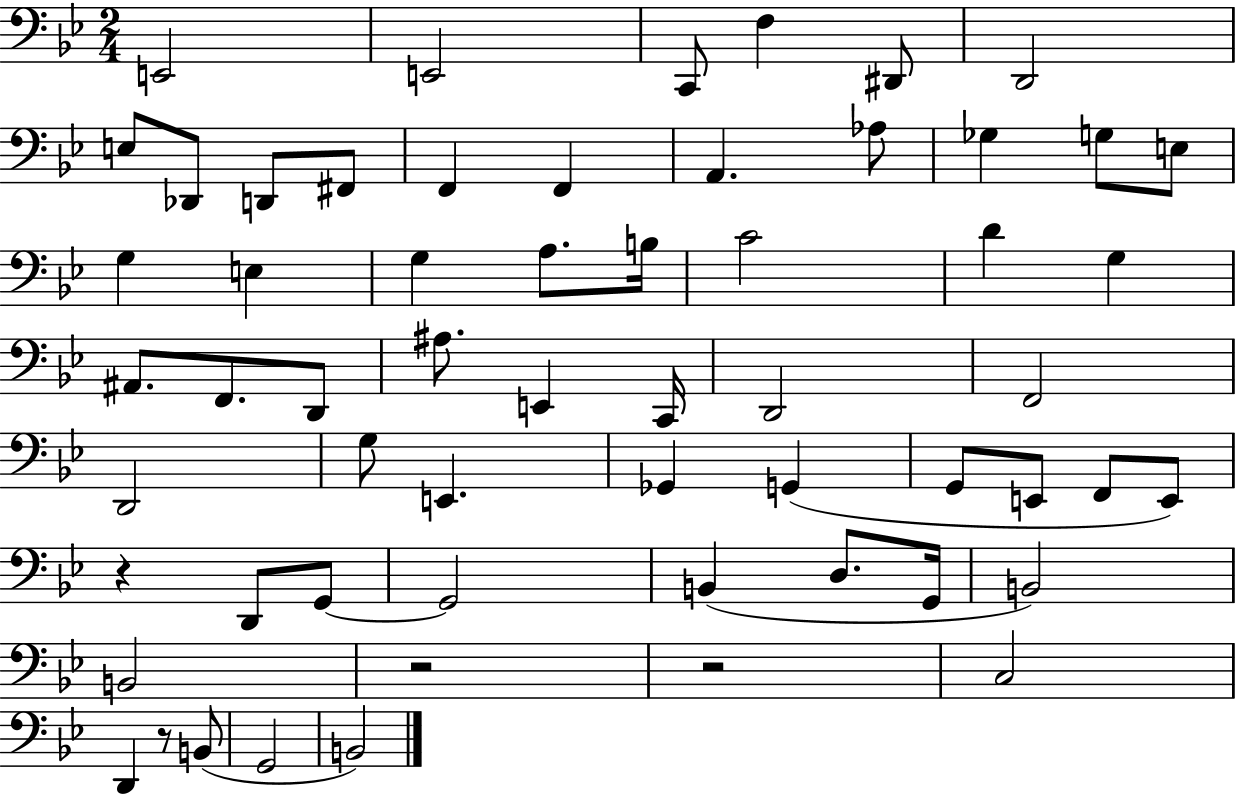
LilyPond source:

{
  \clef bass
  \numericTimeSignature
  \time 2/4
  \key bes \major
  e,2 | e,2 | c,8 f4 dis,8 | d,2 | \break e8 des,8 d,8 fis,8 | f,4 f,4 | a,4. aes8 | ges4 g8 e8 | \break g4 e4 | g4 a8. b16 | c'2 | d'4 g4 | \break ais,8. f,8. d,8 | ais8. e,4 c,16 | d,2 | f,2 | \break d,2 | g8 e,4. | ges,4 g,4( | g,8 e,8 f,8 e,8) | \break r4 d,8 g,8~ | g,2 | b,4( d8. g,16 | b,2) | \break b,2 | r2 | r2 | c2 | \break d,4 r8 b,8( | g,2 | b,2) | \bar "|."
}